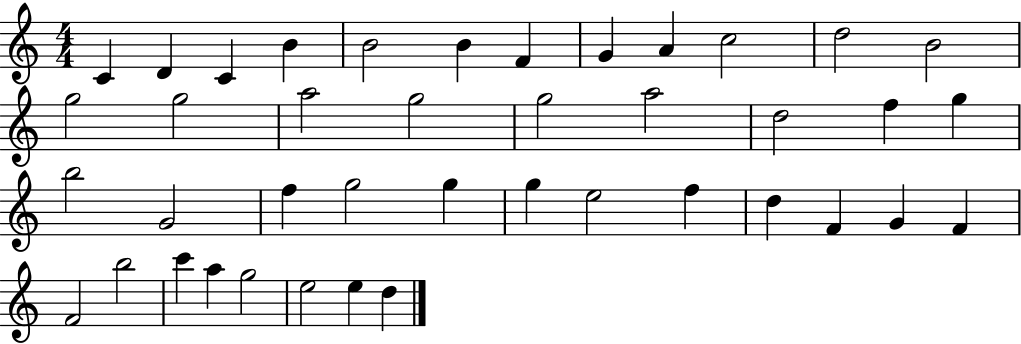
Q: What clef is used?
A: treble